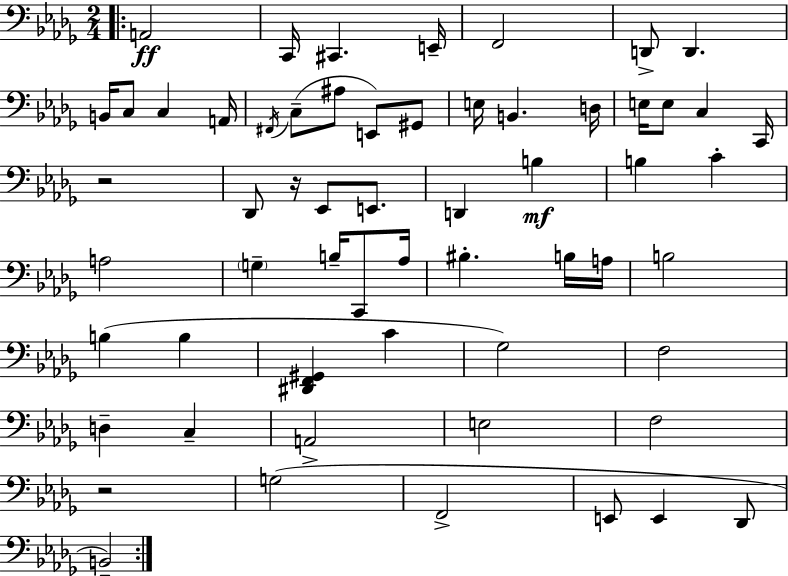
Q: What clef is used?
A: bass